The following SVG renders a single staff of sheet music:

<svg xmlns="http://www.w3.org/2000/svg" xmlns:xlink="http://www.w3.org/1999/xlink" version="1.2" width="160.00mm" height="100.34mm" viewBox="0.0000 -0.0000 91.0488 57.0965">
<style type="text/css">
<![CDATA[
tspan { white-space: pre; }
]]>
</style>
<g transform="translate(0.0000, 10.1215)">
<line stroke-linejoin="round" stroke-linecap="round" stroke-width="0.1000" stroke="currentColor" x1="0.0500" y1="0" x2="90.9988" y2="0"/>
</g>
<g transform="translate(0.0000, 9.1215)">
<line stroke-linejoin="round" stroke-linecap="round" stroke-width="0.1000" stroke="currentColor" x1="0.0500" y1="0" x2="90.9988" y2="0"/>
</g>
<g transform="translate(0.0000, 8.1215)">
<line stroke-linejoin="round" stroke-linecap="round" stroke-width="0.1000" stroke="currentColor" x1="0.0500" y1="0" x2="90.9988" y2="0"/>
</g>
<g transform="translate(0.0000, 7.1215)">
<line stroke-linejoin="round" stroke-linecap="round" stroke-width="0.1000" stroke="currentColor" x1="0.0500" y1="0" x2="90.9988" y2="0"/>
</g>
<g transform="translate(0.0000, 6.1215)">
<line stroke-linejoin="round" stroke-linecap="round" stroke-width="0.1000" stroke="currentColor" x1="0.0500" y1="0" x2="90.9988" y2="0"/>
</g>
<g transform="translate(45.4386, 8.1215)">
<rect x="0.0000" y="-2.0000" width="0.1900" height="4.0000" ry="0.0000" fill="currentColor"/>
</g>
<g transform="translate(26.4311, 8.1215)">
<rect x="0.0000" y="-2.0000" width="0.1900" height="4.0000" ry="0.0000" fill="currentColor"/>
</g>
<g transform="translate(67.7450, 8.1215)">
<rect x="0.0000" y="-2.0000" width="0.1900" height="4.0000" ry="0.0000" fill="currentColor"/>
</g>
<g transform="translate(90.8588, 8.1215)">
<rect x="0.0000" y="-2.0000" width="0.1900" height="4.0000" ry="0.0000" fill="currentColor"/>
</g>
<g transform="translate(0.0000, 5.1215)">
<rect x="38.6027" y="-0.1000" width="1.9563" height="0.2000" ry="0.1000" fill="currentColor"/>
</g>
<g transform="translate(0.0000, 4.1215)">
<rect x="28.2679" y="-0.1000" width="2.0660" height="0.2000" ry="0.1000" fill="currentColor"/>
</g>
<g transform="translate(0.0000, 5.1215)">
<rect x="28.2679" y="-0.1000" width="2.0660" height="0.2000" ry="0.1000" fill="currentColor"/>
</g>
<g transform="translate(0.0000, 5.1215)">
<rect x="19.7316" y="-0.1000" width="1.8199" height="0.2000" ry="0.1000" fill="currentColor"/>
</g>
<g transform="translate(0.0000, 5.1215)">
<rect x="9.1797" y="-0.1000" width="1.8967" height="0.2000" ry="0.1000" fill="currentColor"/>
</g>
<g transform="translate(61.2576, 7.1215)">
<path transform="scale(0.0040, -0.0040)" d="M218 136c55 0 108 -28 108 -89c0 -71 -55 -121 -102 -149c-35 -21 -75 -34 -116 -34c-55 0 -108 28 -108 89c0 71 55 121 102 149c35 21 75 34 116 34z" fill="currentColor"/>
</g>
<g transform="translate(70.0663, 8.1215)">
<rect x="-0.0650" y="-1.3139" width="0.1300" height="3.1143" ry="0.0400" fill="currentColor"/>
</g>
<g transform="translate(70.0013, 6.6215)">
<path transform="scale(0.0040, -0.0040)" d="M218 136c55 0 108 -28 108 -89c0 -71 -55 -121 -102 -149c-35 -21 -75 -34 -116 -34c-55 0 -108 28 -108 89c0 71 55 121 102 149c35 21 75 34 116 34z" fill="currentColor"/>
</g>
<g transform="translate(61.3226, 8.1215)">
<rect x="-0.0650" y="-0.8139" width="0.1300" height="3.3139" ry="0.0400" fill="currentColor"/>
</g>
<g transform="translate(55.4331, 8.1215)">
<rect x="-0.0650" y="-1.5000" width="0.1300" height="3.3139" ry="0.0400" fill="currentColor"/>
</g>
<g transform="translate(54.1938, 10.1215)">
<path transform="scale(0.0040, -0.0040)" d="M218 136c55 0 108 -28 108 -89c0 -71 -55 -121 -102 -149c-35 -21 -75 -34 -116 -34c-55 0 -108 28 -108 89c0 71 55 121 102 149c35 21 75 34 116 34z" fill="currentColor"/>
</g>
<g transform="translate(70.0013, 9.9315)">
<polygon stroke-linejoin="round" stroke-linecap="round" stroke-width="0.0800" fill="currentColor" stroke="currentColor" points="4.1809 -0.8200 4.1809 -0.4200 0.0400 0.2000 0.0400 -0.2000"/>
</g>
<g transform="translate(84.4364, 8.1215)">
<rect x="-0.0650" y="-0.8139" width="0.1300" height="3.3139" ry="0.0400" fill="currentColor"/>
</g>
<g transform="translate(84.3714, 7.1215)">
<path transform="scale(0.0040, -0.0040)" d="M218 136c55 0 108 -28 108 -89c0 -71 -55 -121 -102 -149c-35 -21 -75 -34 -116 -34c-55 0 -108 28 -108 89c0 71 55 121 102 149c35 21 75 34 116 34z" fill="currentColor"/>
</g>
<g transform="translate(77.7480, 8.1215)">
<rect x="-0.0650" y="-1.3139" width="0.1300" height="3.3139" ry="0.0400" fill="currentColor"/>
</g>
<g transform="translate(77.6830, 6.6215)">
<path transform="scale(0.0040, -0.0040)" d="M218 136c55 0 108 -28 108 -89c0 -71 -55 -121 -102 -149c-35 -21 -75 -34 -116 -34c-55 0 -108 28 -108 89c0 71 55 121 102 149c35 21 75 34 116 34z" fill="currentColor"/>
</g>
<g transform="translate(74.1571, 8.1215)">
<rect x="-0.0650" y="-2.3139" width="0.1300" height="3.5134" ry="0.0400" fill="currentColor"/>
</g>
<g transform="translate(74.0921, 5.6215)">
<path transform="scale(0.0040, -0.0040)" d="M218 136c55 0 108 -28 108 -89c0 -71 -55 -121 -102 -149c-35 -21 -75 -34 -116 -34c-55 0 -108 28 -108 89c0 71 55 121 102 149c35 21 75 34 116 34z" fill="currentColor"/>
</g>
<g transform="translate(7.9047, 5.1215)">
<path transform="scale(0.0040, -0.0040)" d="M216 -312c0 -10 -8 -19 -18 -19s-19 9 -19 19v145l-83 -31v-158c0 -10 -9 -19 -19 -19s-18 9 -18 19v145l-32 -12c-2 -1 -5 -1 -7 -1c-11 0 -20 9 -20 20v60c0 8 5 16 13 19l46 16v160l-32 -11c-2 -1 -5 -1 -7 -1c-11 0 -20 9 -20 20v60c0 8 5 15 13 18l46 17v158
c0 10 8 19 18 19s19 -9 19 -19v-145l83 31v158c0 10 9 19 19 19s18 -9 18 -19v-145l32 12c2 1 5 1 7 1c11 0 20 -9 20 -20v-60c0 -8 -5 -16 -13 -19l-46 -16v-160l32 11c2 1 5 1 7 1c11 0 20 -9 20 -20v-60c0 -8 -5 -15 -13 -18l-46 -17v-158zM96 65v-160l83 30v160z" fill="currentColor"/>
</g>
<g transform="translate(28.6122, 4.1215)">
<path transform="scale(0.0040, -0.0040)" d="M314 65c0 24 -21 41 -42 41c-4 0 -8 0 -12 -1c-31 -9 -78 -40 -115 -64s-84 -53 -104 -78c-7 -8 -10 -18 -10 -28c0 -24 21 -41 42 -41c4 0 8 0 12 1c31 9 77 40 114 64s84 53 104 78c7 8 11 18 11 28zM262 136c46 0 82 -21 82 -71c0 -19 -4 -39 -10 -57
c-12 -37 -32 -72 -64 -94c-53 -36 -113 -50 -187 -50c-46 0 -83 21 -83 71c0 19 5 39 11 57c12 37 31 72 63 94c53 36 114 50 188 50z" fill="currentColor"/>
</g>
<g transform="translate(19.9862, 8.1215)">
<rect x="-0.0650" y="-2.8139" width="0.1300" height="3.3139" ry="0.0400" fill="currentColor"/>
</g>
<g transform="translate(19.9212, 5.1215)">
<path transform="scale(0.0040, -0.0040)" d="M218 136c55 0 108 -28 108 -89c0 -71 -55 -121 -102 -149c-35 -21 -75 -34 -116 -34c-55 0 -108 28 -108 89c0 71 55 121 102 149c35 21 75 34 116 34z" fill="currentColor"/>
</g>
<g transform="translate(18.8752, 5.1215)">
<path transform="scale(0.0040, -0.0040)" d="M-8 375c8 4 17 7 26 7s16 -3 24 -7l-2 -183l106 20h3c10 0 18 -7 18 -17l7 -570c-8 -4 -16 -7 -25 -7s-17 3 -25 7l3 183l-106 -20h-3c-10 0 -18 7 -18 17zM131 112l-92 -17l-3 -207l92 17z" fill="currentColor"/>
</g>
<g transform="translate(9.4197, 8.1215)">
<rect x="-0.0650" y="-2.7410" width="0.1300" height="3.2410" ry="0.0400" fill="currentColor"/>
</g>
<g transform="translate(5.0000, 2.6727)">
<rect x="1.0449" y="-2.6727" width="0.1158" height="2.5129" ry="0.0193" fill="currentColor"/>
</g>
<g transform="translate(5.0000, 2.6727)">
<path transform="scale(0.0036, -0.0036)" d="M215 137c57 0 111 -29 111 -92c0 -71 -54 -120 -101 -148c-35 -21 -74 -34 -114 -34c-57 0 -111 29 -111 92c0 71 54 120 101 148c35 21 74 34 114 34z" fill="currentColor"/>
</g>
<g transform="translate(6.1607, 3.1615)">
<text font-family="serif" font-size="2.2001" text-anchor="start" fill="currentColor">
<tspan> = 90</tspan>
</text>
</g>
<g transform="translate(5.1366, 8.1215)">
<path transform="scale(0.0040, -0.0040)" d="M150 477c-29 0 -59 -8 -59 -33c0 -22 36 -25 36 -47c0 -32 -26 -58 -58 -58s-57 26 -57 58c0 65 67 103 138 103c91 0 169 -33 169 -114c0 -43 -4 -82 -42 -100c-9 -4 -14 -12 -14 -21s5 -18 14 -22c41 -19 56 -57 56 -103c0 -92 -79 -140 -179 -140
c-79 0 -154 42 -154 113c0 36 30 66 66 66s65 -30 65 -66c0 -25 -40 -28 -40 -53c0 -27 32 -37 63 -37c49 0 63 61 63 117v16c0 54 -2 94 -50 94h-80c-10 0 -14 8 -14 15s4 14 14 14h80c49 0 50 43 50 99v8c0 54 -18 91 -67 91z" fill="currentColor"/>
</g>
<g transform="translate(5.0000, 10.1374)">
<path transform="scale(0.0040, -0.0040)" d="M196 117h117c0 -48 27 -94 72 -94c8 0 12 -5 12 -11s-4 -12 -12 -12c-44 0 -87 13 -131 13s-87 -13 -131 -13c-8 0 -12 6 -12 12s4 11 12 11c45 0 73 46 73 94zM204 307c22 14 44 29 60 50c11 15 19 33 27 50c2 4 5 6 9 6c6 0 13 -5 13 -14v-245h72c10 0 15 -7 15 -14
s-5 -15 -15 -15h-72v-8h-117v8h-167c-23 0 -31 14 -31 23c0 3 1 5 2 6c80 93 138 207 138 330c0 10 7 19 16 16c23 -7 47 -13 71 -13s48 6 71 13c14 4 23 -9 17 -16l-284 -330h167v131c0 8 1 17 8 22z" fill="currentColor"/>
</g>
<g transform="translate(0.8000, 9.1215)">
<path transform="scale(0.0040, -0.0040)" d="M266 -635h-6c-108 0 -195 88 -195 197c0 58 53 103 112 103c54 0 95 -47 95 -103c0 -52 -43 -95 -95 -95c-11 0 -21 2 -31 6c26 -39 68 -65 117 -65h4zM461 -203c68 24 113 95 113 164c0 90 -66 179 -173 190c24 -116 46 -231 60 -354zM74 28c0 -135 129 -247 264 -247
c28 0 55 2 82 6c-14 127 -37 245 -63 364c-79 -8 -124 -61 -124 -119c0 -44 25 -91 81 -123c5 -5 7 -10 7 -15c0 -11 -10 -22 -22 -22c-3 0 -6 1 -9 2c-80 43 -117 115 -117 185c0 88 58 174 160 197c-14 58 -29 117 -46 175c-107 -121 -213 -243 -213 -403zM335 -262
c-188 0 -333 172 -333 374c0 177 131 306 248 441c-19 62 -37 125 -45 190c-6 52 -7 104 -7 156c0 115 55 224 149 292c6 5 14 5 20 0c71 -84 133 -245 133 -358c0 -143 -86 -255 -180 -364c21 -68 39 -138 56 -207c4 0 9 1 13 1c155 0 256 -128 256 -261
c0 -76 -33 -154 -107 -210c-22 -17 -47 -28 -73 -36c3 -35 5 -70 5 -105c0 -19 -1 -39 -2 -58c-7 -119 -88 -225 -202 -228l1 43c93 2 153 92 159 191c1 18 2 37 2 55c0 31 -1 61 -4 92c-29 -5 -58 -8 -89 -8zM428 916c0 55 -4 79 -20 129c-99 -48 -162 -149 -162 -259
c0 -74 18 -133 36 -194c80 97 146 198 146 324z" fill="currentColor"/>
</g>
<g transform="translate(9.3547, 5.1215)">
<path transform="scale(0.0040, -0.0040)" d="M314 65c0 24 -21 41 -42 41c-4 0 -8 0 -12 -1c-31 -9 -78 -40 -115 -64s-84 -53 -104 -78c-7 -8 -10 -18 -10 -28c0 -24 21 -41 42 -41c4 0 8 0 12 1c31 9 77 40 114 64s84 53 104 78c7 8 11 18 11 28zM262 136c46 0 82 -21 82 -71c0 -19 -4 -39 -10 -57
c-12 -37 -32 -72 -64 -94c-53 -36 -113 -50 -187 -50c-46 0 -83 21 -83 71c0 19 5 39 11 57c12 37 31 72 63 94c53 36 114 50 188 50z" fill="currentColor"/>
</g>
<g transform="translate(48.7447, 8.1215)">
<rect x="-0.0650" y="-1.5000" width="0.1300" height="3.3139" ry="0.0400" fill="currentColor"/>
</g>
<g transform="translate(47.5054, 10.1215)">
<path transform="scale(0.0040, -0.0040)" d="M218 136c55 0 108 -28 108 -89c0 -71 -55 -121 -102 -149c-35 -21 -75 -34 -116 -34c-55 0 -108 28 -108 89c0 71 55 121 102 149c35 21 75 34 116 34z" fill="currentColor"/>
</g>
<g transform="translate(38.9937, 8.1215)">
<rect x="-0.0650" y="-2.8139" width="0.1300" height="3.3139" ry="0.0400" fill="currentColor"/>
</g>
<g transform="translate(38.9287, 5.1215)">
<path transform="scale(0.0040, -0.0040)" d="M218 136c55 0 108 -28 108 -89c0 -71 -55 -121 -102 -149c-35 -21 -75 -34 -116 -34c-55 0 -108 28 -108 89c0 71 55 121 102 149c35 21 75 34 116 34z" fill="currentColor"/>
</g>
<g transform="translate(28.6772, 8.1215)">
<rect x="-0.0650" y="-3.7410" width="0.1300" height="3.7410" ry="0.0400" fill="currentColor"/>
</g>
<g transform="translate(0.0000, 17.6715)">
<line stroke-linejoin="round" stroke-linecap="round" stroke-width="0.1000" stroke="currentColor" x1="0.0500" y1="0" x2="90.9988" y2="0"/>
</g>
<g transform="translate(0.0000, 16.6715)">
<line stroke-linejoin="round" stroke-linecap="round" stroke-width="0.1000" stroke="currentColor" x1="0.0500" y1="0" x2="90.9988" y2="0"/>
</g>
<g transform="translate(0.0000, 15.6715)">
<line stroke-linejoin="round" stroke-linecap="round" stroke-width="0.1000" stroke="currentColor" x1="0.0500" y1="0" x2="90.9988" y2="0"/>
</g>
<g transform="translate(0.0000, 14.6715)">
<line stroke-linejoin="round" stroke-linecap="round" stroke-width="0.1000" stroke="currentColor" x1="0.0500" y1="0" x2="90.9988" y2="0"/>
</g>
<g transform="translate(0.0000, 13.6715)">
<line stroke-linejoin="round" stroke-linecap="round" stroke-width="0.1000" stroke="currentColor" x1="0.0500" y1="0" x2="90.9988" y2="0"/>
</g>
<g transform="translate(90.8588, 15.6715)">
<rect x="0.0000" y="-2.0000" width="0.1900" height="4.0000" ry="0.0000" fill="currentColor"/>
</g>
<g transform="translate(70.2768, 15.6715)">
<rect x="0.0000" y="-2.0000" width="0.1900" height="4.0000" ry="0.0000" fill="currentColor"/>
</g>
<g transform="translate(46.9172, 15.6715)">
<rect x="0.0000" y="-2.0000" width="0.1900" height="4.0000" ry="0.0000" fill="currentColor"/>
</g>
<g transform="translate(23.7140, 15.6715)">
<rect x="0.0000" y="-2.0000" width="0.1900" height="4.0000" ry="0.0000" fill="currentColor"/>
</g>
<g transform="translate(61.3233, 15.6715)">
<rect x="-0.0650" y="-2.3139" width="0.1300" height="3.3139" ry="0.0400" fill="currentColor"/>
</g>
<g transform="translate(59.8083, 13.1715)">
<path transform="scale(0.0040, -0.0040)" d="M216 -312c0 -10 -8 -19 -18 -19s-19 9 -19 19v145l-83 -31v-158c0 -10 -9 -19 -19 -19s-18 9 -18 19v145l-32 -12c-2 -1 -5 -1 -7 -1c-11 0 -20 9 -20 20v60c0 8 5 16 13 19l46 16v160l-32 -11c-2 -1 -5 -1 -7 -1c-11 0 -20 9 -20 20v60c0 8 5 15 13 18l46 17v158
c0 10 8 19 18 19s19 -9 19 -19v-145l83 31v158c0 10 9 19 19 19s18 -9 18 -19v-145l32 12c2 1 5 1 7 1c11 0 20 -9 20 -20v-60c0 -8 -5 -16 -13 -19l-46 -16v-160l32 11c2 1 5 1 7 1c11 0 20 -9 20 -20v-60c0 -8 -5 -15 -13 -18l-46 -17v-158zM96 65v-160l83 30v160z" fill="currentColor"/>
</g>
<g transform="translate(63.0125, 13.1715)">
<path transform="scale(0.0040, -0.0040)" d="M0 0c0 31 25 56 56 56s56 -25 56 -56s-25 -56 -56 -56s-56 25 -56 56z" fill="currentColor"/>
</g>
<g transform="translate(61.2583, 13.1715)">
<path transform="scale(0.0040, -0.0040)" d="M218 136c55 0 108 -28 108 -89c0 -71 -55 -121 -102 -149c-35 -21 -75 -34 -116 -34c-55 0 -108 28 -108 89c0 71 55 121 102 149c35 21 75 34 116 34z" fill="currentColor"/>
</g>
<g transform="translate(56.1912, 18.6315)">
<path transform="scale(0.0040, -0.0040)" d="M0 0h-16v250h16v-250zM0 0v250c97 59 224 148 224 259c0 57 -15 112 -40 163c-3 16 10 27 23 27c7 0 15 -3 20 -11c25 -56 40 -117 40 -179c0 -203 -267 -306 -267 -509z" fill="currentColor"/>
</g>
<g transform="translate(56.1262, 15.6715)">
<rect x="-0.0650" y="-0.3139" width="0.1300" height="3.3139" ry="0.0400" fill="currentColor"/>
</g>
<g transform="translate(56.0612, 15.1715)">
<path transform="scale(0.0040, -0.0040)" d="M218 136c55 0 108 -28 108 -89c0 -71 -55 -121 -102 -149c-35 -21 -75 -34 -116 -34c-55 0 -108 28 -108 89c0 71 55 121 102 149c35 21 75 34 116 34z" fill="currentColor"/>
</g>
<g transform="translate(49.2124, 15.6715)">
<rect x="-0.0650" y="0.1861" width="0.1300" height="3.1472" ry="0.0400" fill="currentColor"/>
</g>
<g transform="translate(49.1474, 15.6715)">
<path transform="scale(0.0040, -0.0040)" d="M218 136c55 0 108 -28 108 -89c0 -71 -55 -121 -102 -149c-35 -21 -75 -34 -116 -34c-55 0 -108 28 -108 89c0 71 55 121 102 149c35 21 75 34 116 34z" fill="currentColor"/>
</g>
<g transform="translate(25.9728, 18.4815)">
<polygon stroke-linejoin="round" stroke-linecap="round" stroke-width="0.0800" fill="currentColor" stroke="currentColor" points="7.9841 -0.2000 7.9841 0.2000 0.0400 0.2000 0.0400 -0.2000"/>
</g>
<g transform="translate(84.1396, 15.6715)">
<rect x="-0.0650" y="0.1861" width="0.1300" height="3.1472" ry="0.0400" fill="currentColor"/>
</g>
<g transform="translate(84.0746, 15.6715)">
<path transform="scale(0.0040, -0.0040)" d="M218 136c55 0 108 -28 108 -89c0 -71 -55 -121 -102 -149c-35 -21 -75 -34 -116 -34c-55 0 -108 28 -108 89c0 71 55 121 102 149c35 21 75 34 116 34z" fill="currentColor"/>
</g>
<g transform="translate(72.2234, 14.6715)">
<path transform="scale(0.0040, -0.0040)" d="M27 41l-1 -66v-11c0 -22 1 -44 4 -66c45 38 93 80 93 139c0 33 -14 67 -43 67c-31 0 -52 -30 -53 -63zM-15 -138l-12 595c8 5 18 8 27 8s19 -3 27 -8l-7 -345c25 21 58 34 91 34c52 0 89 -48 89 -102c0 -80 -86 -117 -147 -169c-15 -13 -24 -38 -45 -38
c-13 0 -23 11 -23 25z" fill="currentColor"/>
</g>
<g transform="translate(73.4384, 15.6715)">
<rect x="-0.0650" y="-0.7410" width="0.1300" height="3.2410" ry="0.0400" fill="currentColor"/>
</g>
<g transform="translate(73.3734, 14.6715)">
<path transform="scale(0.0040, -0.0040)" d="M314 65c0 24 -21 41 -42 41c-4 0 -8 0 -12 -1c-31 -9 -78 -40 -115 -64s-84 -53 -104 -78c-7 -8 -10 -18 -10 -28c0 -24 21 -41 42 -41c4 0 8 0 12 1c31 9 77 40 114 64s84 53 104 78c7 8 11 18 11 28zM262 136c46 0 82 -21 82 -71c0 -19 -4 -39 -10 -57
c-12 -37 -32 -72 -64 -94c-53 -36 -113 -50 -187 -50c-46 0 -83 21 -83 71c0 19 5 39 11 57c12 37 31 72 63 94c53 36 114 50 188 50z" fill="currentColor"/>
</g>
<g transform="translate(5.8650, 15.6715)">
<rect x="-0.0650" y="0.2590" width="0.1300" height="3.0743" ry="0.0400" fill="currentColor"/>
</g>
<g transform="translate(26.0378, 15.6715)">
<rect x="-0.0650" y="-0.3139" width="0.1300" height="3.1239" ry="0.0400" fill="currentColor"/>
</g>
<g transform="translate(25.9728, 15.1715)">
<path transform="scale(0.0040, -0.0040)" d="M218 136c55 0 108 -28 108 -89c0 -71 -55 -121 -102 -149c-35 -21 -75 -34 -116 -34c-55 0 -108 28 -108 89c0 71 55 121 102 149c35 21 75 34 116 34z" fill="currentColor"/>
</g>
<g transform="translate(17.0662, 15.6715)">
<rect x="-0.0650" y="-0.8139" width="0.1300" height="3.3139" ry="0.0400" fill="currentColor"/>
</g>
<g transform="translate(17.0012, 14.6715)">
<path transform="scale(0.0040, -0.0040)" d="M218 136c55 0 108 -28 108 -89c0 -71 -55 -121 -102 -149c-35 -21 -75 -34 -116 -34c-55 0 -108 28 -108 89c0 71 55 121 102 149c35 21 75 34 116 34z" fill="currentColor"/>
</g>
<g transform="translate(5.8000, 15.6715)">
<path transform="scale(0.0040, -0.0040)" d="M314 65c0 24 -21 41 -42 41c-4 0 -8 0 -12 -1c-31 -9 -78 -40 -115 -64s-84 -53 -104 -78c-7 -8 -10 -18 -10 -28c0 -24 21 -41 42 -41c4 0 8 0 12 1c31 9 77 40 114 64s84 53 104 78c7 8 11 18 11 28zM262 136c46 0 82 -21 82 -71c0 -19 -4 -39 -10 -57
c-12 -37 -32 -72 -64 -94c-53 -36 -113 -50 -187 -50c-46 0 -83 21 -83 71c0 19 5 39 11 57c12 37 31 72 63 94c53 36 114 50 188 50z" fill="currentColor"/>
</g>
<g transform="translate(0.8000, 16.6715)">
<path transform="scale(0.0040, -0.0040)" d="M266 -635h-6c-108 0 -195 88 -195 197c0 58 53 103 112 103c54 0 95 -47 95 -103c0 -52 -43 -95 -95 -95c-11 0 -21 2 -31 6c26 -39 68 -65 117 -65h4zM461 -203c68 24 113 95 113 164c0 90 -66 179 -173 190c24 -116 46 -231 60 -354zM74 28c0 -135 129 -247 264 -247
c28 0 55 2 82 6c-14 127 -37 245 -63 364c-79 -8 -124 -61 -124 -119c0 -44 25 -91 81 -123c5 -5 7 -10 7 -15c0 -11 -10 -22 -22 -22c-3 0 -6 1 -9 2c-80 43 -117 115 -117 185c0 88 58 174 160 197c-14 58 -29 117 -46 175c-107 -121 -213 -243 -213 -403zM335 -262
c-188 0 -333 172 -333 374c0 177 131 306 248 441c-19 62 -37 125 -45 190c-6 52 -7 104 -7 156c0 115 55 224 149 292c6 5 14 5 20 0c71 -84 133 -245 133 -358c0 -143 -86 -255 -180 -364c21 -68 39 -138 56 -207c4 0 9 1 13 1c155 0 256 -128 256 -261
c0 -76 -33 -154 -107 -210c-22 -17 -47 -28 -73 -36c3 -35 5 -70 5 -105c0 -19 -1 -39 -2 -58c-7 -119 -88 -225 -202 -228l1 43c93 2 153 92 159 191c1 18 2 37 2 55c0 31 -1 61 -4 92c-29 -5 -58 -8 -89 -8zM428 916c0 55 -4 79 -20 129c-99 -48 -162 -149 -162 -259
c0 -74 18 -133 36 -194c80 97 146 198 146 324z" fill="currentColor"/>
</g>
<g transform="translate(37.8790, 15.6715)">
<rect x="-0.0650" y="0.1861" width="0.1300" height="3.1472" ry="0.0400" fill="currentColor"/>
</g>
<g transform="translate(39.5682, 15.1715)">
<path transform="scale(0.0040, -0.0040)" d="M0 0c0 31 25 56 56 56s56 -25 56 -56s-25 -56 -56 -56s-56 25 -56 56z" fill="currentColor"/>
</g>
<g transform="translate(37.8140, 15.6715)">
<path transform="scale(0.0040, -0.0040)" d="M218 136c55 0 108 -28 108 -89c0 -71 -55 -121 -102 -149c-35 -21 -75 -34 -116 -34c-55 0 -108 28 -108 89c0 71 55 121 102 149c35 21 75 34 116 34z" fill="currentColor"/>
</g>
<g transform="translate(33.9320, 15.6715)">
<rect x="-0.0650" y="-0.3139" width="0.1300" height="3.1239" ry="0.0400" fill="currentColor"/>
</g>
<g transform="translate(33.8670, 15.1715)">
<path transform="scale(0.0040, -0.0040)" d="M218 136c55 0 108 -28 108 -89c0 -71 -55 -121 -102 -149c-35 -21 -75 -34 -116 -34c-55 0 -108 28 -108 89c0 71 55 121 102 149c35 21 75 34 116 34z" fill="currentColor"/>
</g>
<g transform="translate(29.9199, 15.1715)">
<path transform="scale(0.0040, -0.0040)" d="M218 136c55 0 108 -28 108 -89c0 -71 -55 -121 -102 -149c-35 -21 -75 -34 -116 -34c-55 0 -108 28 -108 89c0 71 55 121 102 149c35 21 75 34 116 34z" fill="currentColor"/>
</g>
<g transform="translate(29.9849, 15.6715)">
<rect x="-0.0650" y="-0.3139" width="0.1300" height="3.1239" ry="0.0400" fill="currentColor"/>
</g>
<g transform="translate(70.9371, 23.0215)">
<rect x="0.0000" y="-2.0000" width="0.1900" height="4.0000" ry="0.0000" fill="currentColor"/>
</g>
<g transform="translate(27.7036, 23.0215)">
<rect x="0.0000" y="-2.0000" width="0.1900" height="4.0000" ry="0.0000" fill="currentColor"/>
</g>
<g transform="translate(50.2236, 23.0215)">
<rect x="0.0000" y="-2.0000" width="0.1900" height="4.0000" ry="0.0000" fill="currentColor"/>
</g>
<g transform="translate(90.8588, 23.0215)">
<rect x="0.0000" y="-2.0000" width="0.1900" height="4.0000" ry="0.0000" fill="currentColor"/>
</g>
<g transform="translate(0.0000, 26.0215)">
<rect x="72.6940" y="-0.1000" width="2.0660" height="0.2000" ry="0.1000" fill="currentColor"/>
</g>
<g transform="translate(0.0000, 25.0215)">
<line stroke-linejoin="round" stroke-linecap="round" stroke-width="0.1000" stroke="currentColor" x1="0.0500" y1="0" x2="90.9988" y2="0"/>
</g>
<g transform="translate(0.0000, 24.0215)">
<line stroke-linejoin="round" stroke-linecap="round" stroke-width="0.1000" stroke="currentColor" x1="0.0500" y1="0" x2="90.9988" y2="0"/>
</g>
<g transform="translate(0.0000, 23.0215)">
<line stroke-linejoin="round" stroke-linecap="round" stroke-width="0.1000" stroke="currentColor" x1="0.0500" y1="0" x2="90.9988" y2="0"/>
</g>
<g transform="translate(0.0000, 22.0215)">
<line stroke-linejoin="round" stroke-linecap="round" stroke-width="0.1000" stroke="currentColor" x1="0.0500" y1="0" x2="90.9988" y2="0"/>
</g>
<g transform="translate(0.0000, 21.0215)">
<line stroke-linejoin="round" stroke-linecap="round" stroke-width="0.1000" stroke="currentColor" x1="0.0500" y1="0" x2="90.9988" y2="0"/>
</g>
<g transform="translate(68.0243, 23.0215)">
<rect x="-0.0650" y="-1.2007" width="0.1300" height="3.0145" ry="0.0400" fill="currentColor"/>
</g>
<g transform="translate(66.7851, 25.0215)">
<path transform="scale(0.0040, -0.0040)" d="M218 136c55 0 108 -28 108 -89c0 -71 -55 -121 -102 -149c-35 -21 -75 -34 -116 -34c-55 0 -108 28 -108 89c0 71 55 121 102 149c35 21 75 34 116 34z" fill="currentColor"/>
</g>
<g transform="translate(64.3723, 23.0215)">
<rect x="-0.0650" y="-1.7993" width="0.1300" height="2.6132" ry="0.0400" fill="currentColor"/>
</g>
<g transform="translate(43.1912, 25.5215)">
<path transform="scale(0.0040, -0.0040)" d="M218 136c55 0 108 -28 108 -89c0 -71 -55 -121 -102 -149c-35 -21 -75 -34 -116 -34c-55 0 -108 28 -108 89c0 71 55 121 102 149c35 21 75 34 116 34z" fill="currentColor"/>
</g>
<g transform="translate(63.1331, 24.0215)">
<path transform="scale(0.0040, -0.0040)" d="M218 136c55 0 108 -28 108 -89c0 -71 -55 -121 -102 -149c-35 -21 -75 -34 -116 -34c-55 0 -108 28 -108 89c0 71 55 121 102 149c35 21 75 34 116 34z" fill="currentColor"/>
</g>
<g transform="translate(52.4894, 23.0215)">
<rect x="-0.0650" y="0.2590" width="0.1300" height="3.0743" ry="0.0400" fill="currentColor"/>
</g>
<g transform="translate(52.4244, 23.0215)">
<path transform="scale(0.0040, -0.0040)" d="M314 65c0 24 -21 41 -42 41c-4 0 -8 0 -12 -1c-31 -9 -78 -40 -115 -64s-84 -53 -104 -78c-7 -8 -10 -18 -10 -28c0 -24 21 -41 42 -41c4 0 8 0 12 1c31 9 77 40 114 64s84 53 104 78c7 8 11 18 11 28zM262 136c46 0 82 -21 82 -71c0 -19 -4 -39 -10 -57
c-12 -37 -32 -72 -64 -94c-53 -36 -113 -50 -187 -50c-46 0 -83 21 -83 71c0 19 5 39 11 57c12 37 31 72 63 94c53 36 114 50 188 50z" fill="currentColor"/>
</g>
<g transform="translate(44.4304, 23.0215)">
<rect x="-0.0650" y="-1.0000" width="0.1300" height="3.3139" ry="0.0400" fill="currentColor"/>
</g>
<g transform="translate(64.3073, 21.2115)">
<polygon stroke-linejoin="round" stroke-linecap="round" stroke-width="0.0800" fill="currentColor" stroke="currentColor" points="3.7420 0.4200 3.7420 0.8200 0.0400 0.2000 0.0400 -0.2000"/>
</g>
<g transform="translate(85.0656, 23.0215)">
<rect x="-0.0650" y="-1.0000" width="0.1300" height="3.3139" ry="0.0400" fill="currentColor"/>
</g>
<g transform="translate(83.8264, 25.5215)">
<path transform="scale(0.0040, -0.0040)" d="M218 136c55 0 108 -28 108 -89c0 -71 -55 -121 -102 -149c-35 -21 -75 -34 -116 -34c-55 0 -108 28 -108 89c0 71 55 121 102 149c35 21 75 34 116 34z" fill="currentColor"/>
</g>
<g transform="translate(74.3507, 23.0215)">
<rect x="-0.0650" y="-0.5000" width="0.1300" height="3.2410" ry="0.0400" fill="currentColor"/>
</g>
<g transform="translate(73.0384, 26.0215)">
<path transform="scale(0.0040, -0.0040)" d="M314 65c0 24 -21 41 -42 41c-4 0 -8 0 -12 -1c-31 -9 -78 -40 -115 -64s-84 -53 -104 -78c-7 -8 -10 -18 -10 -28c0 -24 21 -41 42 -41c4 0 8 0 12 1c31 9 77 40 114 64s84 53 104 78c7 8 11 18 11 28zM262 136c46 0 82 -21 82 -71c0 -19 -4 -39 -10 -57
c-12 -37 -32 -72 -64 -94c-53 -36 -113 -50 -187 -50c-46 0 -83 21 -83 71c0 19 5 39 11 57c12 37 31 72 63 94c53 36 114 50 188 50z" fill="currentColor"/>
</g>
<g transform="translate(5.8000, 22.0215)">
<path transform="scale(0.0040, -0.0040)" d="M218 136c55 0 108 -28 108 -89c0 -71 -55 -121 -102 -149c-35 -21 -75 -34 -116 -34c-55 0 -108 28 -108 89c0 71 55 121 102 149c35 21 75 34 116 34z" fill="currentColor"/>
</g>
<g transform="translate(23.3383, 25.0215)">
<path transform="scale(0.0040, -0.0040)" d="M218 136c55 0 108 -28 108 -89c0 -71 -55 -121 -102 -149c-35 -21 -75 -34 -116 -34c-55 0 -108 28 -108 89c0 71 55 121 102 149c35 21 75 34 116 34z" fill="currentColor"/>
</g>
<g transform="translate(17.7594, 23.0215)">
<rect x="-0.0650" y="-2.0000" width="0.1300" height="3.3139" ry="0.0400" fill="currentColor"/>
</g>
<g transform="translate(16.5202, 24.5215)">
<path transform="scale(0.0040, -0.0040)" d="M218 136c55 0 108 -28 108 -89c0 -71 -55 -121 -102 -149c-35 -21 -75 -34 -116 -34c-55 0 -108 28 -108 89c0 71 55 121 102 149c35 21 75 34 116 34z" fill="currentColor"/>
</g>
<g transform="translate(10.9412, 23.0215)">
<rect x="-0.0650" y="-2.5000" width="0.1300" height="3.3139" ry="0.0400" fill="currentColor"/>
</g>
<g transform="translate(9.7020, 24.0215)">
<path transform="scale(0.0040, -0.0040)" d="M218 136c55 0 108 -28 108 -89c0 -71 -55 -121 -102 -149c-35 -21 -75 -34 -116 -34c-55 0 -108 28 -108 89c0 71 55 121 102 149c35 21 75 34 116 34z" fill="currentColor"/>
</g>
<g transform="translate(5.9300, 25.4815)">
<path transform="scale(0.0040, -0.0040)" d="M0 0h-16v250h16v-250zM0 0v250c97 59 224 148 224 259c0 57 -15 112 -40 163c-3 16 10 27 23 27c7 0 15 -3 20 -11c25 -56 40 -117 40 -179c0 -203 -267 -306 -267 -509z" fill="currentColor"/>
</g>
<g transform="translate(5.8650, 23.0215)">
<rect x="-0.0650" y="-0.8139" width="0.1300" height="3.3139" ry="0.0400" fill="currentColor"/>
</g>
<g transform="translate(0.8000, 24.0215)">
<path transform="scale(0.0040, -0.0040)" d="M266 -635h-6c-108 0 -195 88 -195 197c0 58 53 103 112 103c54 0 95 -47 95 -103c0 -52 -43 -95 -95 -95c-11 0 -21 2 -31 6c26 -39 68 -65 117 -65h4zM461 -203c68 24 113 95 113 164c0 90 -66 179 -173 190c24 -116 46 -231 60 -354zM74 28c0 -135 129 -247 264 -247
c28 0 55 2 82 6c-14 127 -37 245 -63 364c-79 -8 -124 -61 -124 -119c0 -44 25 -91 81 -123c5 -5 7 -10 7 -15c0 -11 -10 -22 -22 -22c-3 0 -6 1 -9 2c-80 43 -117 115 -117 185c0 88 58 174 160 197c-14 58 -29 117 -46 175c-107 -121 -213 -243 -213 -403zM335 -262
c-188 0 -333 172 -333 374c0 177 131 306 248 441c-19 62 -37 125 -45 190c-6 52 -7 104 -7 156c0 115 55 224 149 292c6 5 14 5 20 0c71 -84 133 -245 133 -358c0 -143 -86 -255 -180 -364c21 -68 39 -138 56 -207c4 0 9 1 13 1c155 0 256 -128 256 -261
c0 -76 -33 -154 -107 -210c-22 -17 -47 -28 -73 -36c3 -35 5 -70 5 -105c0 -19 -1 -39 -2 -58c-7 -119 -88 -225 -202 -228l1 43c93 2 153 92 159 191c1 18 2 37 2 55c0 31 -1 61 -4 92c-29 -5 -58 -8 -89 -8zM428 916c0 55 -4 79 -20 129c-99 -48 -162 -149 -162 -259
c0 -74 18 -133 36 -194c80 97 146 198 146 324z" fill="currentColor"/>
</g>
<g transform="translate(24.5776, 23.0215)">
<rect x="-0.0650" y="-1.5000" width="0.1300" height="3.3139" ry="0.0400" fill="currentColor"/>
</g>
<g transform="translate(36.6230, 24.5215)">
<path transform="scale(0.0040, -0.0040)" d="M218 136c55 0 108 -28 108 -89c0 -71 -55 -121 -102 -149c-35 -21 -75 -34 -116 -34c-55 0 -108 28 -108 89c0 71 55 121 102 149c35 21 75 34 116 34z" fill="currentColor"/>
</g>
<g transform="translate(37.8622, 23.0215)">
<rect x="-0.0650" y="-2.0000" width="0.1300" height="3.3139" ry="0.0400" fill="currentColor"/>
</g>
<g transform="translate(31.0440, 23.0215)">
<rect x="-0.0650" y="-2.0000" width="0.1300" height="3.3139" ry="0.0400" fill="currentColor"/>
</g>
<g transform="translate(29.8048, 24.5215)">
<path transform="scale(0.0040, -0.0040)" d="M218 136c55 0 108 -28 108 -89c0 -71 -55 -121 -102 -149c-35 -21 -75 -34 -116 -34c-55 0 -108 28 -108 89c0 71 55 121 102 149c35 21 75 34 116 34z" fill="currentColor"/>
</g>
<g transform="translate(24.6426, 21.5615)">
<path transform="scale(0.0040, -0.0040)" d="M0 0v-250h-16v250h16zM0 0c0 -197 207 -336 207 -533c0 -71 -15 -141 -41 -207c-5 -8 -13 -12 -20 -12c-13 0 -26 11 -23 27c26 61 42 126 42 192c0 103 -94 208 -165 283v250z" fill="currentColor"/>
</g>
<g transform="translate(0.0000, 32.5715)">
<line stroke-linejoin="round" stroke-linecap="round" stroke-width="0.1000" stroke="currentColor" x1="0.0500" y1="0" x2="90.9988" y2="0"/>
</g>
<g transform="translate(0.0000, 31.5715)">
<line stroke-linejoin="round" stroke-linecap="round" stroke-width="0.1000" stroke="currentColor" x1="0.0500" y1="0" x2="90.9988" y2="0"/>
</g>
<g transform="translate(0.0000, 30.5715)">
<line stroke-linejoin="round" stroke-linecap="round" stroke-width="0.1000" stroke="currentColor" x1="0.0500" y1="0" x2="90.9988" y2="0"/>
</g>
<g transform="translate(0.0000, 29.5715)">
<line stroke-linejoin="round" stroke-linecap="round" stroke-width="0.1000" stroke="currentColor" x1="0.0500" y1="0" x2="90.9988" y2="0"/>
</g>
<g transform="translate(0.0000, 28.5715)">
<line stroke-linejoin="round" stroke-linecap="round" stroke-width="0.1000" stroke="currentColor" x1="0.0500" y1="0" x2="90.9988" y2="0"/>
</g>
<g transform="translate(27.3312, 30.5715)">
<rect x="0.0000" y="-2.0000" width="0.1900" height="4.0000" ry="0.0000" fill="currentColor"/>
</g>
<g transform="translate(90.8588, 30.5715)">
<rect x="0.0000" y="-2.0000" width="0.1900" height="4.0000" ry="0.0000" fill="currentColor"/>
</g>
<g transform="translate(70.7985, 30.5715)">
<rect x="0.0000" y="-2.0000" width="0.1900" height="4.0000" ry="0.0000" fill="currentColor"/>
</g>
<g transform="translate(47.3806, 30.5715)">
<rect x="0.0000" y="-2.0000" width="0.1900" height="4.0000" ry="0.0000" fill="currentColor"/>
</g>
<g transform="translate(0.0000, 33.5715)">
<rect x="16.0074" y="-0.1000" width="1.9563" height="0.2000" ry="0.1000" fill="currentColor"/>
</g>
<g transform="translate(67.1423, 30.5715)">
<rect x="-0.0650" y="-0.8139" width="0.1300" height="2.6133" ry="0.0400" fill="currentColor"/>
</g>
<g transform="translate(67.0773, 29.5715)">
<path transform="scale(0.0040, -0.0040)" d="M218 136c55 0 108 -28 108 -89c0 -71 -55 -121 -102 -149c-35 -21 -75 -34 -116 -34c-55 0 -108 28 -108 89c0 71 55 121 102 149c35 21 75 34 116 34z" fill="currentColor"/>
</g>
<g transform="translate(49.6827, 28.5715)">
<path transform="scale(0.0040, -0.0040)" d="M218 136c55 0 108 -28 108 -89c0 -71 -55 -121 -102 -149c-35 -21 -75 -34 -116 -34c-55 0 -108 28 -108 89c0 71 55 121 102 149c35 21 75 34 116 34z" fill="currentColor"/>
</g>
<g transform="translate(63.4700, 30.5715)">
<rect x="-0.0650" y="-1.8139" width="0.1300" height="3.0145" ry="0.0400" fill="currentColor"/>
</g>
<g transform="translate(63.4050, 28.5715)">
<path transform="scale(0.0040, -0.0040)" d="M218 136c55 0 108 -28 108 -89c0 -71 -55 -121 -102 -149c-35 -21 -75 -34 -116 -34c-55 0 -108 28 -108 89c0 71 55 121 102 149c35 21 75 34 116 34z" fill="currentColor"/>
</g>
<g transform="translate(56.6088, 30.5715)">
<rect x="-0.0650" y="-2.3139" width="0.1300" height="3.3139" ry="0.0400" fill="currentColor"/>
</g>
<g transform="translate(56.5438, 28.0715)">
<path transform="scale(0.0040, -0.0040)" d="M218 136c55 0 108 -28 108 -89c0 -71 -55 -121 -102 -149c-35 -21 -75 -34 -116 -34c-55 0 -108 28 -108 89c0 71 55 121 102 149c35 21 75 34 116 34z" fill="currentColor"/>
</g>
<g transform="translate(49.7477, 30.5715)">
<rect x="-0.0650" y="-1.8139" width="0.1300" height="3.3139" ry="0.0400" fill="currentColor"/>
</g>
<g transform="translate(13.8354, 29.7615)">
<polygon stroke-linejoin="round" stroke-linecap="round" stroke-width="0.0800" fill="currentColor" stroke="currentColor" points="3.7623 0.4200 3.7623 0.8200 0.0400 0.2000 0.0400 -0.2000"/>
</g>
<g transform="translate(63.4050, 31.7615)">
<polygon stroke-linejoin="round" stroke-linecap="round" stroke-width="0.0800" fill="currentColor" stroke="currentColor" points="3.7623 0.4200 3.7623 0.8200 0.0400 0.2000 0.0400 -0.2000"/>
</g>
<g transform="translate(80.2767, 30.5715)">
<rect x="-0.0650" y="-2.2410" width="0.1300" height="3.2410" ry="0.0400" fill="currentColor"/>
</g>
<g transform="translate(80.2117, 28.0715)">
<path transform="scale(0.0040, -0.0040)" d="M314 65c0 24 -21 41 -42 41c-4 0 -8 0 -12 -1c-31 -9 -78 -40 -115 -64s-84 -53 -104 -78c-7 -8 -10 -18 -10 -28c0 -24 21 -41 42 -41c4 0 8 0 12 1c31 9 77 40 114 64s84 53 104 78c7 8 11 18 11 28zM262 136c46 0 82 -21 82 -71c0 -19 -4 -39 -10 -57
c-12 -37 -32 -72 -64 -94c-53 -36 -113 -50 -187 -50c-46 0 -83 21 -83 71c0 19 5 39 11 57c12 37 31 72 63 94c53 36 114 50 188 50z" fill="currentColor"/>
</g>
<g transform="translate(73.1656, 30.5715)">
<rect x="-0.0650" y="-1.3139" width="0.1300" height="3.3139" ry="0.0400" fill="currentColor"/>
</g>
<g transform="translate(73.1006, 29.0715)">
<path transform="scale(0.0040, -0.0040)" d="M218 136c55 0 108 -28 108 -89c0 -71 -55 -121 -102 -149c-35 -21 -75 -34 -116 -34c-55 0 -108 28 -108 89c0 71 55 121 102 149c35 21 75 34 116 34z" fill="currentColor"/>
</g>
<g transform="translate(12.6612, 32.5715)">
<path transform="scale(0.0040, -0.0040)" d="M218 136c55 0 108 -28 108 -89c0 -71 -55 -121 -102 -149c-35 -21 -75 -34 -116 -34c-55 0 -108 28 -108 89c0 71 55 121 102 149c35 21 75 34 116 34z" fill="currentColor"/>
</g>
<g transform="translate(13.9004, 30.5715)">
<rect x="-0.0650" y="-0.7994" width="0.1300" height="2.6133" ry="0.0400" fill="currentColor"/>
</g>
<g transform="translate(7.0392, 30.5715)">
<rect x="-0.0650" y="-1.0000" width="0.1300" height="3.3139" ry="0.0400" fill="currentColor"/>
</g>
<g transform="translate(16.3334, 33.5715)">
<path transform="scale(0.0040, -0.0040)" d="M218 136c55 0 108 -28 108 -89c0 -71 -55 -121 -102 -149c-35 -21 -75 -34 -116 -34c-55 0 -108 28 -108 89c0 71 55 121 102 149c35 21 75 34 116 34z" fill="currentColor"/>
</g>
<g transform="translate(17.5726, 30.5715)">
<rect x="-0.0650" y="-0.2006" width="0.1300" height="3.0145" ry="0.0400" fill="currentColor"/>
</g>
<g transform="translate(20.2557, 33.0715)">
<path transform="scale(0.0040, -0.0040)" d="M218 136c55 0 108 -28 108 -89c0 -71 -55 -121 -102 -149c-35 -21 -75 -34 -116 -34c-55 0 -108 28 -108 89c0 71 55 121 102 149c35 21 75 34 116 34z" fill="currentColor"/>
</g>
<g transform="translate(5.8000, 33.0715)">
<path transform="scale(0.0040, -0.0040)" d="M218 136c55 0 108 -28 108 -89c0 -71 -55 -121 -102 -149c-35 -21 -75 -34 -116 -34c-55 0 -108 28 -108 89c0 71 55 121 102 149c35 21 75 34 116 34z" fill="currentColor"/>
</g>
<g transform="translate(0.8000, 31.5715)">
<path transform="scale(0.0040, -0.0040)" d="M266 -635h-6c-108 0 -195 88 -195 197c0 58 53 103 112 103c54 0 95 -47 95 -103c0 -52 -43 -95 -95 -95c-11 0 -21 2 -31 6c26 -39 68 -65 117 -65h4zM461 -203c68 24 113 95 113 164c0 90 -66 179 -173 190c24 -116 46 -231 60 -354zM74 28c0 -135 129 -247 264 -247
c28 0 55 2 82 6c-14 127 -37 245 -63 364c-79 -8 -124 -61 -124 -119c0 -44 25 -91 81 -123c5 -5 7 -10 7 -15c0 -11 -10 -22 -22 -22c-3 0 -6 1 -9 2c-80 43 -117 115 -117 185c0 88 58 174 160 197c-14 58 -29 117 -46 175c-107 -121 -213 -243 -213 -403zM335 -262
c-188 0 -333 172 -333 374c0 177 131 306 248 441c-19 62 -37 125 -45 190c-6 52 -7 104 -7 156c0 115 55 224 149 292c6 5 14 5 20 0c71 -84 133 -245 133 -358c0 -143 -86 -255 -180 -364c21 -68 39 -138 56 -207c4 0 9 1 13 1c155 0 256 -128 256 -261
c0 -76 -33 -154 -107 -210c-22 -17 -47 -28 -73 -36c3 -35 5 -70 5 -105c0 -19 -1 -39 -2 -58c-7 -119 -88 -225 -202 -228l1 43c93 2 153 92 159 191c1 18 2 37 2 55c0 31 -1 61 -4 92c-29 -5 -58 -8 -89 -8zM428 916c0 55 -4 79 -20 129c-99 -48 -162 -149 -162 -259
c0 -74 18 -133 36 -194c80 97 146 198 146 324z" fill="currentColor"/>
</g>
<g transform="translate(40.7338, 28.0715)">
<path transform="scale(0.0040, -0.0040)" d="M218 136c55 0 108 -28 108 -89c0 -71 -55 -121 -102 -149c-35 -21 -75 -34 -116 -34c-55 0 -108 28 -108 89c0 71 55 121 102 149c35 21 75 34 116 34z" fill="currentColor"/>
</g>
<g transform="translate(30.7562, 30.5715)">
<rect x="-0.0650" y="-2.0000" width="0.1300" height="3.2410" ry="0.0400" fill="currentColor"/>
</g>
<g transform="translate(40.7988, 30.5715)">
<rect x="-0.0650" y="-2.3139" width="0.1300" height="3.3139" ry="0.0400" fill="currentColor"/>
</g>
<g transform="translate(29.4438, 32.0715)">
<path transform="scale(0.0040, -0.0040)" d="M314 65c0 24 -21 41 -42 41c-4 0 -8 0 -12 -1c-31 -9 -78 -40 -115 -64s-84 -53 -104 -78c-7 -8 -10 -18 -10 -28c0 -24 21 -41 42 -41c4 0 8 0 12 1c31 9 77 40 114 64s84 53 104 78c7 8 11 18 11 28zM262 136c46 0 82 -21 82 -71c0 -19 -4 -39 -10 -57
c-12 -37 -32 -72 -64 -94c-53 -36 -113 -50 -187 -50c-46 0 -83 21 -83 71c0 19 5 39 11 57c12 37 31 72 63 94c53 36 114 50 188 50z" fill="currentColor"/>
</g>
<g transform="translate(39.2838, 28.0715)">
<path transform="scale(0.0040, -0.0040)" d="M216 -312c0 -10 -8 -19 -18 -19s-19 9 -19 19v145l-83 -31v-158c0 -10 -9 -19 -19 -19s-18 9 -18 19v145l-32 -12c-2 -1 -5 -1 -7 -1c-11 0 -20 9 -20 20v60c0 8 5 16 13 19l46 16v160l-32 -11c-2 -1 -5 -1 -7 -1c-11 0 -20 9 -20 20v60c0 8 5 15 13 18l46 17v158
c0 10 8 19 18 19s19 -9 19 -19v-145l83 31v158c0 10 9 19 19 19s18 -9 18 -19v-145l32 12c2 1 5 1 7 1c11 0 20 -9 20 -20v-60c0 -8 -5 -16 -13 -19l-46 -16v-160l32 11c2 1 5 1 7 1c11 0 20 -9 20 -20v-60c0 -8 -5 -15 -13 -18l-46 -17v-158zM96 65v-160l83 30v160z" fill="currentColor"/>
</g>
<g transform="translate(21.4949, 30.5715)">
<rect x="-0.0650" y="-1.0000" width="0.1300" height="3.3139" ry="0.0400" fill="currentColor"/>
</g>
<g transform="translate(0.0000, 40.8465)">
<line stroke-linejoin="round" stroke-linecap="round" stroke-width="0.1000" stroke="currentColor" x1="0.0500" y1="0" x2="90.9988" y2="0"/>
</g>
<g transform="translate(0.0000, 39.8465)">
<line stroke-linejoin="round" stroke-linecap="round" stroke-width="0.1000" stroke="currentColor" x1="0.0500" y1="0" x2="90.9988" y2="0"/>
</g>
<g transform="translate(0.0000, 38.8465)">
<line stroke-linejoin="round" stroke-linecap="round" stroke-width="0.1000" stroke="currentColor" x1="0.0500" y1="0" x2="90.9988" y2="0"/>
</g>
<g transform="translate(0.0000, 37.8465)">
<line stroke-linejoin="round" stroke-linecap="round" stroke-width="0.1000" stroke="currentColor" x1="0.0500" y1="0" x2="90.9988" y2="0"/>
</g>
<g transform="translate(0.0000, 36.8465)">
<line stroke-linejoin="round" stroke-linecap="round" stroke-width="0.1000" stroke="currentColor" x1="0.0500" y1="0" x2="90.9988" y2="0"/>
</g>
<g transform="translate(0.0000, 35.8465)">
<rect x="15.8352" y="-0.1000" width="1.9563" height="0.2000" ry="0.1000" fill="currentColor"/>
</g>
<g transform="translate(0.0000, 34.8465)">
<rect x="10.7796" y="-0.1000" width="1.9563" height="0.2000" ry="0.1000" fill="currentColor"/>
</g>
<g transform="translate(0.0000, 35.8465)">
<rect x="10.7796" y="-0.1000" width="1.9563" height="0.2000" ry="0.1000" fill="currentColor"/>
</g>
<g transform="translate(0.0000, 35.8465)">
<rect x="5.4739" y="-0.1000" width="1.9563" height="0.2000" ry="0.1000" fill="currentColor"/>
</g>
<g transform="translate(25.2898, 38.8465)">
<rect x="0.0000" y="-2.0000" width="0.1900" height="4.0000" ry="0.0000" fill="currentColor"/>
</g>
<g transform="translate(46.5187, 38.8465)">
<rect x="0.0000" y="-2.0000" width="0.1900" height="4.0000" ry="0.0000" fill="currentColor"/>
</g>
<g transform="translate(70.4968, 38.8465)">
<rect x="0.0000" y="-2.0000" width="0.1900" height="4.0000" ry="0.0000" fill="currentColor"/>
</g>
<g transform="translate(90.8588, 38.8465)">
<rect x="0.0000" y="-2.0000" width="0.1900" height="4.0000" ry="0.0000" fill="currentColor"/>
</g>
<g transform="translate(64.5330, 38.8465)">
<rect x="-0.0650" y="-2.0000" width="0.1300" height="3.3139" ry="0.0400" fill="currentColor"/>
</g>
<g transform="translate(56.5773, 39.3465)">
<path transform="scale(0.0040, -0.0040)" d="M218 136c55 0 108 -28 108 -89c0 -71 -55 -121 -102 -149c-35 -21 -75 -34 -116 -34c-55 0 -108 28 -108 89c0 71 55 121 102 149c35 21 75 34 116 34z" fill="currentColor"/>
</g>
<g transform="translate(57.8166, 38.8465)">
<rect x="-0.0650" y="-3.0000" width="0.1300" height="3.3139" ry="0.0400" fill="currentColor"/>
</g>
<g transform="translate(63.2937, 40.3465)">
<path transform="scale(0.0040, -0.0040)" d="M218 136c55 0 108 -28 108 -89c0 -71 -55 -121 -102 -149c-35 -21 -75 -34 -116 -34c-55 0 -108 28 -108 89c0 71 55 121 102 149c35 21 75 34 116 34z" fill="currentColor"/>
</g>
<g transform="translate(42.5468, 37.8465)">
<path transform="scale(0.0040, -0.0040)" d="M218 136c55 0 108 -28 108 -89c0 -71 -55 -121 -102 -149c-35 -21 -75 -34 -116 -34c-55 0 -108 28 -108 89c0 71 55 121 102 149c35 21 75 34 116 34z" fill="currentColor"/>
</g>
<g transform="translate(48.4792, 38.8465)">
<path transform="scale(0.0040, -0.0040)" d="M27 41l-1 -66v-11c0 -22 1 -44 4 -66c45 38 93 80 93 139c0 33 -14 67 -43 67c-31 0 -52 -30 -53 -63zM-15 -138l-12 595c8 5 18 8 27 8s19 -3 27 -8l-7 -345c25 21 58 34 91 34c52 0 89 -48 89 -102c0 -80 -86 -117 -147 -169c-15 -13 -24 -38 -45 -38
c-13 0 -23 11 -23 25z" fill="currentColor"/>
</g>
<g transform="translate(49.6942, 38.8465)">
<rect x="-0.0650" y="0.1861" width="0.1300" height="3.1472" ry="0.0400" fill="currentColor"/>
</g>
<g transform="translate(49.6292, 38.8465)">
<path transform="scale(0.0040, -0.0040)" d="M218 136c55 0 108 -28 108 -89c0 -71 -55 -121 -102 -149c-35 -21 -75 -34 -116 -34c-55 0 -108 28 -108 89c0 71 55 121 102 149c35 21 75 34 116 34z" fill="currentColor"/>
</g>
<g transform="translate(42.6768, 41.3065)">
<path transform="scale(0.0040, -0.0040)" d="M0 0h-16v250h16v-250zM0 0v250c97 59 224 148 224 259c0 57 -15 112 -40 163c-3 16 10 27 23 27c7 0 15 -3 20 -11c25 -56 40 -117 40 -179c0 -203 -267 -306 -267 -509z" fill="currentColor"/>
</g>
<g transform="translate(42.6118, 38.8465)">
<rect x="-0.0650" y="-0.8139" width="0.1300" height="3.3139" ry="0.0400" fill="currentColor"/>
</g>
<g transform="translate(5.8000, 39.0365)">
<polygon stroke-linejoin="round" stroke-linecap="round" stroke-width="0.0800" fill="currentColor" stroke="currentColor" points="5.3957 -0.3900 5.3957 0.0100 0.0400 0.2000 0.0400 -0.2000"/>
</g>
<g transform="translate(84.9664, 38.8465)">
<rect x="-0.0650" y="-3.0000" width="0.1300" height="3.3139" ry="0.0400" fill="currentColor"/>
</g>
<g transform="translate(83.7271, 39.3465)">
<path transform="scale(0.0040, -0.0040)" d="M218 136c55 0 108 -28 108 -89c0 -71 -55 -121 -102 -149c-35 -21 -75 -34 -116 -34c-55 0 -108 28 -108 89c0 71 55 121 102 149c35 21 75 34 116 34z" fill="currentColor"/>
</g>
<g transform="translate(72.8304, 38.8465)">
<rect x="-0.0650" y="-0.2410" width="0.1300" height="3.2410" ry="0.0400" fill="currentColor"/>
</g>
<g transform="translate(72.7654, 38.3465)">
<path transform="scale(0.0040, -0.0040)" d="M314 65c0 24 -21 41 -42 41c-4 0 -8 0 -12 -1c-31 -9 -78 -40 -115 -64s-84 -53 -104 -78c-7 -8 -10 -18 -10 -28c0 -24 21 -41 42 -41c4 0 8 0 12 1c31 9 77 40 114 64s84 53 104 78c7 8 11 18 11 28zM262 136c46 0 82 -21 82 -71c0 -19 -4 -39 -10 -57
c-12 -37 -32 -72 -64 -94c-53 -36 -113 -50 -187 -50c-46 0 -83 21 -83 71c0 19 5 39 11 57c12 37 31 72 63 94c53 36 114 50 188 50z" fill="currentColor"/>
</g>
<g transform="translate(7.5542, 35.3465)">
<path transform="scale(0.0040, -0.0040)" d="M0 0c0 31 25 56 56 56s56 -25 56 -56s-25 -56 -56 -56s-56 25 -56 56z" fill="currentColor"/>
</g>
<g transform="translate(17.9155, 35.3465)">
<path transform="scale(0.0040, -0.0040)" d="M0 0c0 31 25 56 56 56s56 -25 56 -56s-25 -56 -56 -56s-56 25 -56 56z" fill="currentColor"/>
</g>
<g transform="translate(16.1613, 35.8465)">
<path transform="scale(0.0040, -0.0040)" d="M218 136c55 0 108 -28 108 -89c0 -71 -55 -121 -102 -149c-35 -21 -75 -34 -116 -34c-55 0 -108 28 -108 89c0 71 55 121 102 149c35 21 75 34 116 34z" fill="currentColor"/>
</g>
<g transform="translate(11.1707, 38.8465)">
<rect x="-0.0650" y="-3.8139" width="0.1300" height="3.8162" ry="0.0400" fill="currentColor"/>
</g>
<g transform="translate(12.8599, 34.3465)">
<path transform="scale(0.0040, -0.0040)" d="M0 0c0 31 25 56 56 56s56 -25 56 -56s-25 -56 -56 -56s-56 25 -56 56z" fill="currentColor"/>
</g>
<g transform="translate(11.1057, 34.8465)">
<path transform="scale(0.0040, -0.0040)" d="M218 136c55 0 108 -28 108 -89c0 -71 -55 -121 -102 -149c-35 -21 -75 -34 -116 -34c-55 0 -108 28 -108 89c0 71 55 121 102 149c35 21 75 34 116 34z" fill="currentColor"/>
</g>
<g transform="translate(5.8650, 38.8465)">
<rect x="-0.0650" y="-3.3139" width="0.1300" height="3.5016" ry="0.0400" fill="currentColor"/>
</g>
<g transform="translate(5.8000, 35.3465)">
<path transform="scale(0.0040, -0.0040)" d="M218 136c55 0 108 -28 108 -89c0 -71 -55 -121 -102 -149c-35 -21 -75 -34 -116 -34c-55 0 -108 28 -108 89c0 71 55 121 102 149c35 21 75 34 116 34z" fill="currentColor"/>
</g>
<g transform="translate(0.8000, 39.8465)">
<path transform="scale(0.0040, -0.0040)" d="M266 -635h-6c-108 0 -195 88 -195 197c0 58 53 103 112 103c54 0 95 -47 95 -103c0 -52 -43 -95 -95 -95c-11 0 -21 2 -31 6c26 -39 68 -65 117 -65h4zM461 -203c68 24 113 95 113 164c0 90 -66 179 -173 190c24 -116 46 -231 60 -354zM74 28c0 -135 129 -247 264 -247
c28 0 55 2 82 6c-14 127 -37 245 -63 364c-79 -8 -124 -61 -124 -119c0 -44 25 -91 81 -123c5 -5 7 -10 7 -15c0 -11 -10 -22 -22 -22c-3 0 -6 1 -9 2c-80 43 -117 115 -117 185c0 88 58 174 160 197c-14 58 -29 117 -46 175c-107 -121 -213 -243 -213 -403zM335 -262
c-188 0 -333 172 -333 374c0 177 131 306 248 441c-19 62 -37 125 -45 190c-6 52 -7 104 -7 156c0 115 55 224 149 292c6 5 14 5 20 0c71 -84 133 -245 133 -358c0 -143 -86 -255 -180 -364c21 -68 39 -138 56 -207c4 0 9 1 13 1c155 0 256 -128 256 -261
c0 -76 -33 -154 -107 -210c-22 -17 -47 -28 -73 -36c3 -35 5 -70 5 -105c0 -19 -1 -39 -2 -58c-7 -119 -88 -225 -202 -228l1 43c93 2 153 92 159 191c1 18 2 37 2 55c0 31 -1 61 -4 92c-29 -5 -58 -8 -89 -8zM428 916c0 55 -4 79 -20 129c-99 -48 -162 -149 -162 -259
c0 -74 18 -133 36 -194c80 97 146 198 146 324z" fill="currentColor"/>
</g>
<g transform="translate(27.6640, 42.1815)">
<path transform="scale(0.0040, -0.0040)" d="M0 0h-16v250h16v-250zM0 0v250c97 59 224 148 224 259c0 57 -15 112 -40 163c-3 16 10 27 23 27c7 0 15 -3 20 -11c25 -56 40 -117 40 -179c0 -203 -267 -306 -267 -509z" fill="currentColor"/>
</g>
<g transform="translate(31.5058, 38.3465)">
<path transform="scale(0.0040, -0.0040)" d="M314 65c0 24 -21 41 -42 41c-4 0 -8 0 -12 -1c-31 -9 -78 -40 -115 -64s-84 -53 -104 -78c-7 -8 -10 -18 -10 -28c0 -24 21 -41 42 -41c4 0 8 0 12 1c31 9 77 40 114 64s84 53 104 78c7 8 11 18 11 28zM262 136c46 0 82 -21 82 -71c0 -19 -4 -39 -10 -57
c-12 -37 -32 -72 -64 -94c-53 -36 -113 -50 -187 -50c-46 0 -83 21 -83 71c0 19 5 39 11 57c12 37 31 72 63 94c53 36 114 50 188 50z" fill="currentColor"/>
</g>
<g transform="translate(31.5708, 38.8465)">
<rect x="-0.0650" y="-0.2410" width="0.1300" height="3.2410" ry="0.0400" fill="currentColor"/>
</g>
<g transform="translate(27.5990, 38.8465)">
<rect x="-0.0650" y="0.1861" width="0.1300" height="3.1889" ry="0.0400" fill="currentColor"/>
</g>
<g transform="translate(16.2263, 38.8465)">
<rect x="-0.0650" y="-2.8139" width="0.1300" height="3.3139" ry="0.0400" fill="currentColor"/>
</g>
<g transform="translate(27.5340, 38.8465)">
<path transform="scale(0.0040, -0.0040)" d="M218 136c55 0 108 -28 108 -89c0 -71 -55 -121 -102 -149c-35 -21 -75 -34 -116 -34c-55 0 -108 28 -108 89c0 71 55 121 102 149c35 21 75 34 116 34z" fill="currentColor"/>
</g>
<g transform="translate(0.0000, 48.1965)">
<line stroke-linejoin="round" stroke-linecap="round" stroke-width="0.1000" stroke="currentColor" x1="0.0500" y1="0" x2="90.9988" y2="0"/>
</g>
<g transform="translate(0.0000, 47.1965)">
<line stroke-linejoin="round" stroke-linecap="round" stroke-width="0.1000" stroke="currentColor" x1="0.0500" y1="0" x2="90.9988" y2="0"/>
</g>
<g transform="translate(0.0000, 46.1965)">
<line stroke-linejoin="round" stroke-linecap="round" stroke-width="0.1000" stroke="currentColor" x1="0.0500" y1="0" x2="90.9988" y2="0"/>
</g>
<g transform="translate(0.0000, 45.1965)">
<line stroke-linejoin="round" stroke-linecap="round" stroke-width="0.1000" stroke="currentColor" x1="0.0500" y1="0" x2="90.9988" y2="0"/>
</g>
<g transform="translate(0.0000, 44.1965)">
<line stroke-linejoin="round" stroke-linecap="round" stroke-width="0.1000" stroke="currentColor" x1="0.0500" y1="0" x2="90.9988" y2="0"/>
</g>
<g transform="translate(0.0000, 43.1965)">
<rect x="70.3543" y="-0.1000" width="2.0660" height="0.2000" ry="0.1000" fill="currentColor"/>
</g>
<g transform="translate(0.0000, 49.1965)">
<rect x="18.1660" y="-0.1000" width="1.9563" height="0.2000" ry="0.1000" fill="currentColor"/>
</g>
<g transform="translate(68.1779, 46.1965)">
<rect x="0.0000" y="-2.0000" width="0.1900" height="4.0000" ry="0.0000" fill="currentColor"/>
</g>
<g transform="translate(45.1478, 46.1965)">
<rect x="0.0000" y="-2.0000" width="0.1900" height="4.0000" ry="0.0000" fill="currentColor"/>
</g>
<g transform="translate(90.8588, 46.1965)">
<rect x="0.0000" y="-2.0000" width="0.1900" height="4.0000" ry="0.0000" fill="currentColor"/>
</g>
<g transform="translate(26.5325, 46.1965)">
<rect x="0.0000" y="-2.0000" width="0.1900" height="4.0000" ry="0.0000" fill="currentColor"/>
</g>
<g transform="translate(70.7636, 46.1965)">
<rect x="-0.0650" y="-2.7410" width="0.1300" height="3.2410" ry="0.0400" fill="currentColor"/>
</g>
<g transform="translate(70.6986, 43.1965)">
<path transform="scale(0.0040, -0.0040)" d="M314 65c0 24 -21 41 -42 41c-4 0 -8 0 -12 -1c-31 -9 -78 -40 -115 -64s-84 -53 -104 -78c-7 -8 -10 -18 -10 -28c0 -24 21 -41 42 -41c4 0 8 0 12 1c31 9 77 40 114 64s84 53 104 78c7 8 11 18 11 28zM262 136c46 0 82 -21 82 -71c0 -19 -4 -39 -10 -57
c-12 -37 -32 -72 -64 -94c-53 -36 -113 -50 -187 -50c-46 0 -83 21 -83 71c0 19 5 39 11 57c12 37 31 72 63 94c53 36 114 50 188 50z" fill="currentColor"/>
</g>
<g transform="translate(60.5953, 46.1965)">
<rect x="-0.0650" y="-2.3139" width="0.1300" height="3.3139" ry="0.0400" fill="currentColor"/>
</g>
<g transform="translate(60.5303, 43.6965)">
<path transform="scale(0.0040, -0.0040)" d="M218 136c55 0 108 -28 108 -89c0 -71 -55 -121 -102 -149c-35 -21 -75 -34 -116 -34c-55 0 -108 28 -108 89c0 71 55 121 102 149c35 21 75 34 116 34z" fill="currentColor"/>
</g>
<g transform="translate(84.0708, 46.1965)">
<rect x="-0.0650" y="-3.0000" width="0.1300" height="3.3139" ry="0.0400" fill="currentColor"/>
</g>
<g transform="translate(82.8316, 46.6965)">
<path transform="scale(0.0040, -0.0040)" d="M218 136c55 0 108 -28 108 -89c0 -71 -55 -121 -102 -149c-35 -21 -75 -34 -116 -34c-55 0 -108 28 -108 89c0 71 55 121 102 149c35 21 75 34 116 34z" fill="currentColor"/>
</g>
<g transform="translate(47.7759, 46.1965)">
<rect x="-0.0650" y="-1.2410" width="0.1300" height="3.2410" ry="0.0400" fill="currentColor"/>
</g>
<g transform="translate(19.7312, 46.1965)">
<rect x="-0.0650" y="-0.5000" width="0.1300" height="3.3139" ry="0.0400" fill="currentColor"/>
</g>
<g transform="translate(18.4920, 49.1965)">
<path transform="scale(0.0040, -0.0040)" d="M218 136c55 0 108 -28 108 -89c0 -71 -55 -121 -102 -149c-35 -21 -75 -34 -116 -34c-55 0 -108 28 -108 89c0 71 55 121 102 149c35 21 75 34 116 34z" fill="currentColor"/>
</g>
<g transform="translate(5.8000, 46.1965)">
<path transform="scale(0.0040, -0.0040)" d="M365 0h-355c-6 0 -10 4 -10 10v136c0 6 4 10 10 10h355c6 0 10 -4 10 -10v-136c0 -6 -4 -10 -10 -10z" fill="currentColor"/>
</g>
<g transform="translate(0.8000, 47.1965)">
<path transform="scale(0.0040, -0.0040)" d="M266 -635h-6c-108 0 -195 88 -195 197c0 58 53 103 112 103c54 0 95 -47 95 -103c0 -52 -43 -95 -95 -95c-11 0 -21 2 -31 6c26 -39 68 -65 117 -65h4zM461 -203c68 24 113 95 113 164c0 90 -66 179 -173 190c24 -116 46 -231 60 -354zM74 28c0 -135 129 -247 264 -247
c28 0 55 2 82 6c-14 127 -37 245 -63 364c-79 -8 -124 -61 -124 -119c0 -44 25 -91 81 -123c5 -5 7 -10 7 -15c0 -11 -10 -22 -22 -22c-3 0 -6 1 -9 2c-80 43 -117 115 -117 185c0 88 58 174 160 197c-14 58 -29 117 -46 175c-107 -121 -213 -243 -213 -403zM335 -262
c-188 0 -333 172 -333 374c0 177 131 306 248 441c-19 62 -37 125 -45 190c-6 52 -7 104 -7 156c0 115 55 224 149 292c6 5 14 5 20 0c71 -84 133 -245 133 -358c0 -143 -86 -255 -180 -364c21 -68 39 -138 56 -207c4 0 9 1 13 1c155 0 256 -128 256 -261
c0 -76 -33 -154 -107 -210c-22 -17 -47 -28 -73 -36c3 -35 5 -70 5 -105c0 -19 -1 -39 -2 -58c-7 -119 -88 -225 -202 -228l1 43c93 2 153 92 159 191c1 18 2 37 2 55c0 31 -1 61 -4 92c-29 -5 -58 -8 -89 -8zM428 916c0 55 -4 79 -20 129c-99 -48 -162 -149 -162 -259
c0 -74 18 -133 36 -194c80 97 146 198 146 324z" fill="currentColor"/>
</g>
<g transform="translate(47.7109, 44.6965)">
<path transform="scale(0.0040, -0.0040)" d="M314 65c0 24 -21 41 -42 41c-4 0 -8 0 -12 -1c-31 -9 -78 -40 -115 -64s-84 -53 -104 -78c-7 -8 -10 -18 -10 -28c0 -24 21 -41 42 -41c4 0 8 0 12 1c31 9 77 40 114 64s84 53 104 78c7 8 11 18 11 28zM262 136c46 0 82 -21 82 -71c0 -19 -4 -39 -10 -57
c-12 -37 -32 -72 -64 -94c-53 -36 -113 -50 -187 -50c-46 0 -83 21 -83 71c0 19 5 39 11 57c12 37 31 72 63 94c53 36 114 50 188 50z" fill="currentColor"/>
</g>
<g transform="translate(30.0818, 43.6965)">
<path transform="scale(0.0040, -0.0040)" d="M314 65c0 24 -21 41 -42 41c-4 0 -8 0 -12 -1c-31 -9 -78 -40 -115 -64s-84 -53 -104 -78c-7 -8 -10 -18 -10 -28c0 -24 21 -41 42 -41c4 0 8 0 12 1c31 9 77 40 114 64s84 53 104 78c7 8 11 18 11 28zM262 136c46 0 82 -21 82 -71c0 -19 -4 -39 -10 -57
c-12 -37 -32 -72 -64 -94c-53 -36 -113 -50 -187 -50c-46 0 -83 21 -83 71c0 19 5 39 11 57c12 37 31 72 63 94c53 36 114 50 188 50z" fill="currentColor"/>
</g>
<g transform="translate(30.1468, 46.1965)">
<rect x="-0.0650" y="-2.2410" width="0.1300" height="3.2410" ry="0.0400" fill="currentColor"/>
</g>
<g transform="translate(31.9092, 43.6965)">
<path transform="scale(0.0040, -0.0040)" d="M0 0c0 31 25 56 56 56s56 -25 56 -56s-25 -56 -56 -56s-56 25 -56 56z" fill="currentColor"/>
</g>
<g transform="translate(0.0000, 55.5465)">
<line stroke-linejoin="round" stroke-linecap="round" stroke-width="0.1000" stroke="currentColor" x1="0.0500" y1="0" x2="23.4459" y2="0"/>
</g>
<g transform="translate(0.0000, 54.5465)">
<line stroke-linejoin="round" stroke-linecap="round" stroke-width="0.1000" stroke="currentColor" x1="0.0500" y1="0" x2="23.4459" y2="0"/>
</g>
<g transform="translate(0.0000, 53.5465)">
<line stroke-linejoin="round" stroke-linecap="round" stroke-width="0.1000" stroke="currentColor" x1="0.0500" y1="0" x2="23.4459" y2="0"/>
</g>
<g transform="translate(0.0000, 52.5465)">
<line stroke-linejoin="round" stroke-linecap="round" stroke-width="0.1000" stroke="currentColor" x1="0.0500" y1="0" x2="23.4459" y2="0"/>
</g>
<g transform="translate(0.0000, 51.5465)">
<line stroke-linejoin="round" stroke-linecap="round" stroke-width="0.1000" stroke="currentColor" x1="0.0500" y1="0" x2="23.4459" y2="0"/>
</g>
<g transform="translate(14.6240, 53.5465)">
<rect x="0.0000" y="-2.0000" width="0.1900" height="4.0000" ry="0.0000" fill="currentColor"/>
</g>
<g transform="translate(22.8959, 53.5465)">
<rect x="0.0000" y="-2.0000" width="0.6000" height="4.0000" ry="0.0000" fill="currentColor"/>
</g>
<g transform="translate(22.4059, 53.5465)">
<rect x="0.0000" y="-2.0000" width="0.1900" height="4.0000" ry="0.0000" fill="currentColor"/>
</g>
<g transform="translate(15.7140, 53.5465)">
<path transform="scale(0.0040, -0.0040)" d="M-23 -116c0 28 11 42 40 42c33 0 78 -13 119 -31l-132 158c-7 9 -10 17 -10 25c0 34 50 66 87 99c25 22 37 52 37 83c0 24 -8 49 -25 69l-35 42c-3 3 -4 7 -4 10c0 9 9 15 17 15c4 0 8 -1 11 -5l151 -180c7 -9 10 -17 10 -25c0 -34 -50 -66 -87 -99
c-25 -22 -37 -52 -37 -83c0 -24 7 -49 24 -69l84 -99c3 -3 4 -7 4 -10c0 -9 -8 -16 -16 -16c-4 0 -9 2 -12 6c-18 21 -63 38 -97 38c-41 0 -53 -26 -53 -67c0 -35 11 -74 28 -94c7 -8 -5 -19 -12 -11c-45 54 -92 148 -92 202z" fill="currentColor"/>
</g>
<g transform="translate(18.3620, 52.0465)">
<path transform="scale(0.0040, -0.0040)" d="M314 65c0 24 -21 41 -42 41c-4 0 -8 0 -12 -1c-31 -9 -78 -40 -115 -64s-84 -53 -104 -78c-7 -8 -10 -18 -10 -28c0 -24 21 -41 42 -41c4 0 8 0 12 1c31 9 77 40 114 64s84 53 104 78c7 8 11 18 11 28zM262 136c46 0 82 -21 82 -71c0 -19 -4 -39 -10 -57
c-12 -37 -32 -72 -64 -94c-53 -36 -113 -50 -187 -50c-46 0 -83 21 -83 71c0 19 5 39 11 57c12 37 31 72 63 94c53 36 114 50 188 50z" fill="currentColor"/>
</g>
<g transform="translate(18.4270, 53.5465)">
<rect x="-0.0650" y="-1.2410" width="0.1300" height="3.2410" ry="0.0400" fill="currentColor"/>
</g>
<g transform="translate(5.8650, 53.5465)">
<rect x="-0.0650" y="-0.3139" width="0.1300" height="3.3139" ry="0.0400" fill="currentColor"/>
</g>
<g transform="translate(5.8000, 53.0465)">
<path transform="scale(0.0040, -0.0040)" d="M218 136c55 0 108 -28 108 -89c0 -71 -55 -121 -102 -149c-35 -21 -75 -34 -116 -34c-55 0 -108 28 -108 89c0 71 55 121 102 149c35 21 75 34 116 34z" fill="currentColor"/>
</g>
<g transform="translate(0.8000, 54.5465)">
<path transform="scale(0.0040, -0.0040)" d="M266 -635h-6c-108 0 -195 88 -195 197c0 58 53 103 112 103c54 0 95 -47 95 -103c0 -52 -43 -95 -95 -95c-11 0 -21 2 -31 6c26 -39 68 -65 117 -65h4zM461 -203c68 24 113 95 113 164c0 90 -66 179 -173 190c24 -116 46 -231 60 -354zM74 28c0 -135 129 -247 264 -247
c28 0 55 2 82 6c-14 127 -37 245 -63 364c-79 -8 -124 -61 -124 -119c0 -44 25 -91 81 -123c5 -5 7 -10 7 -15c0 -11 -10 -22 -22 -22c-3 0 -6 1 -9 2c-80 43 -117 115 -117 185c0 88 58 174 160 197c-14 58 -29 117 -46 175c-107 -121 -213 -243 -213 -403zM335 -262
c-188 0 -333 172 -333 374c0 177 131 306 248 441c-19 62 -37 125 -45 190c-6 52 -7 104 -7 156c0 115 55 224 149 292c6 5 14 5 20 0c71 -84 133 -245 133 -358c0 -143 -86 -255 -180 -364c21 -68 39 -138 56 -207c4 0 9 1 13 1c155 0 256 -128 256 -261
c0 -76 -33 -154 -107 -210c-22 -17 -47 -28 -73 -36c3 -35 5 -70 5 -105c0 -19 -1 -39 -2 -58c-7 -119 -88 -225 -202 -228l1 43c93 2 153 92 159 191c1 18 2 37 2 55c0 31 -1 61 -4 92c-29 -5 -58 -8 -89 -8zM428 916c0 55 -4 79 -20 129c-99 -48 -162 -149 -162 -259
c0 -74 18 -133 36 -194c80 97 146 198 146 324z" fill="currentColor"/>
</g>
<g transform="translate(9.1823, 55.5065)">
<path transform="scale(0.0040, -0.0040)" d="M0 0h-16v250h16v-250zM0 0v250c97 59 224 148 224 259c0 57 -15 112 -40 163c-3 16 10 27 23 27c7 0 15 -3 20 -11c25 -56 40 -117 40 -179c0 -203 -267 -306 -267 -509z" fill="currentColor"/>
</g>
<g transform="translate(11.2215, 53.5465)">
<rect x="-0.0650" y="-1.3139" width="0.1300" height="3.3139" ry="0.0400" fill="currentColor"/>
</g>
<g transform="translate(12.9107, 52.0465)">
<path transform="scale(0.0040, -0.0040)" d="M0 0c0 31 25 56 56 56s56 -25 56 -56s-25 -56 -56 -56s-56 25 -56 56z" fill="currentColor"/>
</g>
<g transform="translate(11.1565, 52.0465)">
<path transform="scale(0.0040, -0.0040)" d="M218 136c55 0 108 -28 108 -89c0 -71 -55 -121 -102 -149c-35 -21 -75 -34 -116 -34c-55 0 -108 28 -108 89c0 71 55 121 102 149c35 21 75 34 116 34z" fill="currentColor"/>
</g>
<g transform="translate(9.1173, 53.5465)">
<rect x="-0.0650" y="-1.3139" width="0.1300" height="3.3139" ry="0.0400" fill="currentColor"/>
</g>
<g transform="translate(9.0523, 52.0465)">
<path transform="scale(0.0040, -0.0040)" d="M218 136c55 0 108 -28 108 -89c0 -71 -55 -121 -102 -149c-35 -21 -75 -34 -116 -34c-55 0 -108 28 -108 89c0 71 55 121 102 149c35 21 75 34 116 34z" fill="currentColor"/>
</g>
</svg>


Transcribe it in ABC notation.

X:1
T:
M:3/4
L:1/8
Q:1/4=90
K:C
^a4 =a2 | c'4 a2 | E2 E2 d2 | e g e2 d2 |
B4 d2 | c c c B3 | B2 c ^g3 | _d4 B2 |
d G2 F2 E | F2 F2 D2 | B4 G E | C4 D2 |
D2 E C D2 | F4 ^g2 | f2 g2 f d | e2 g4 |
b3/2 c'3/2 a3 | B c4 d | _B2 A2 F2 | c4 A2 |
z4 C2 | g6 | e4 g2 | a4 A2 |
c2 e e3 | z2 e4 |]